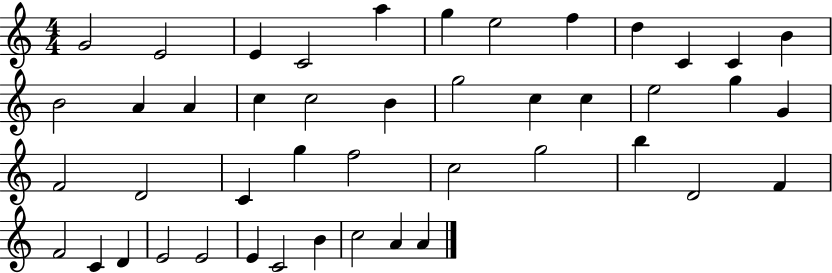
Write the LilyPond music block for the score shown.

{
  \clef treble
  \numericTimeSignature
  \time 4/4
  \key c \major
  g'2 e'2 | e'4 c'2 a''4 | g''4 e''2 f''4 | d''4 c'4 c'4 b'4 | \break b'2 a'4 a'4 | c''4 c''2 b'4 | g''2 c''4 c''4 | e''2 g''4 g'4 | \break f'2 d'2 | c'4 g''4 f''2 | c''2 g''2 | b''4 d'2 f'4 | \break f'2 c'4 d'4 | e'2 e'2 | e'4 c'2 b'4 | c''2 a'4 a'4 | \break \bar "|."
}